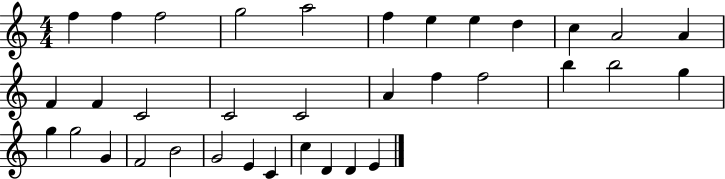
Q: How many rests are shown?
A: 0